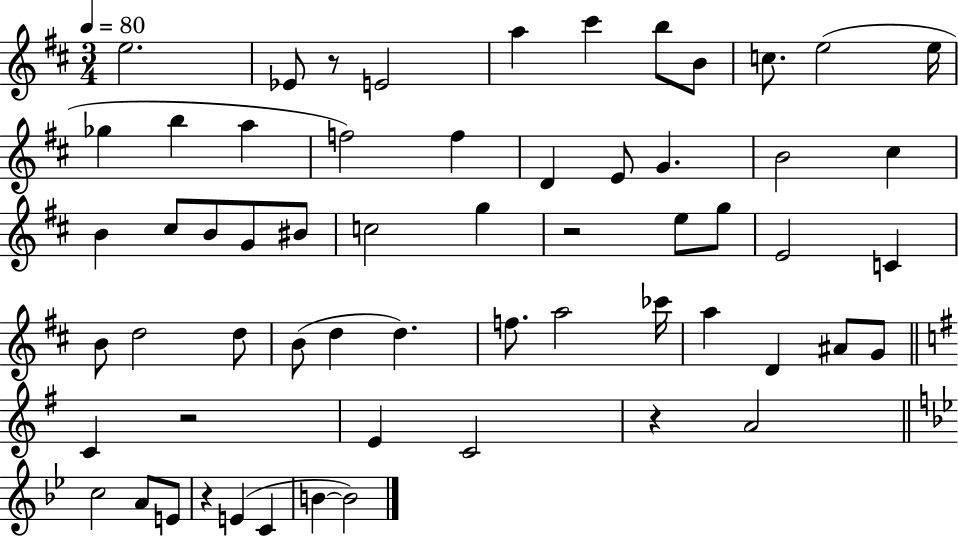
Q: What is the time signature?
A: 3/4